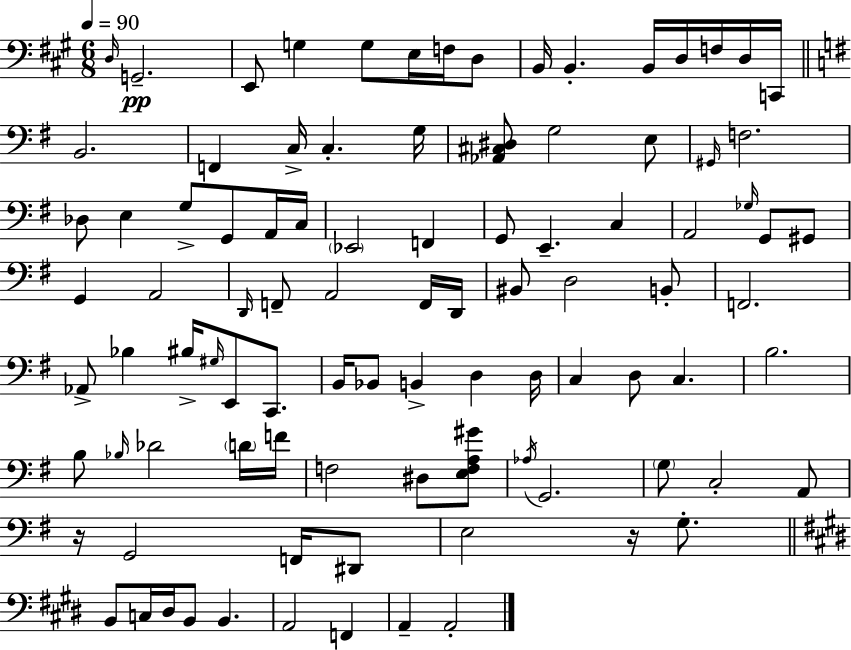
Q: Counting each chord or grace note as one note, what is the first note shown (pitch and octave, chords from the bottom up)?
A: D3